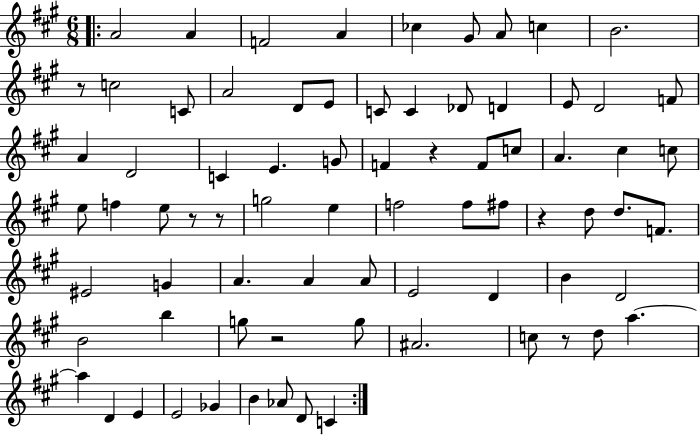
{
  \clef treble
  \numericTimeSignature
  \time 6/8
  \key a \major
  \repeat volta 2 { \bar ".|:" a'2 a'4 | f'2 a'4 | ces''4 gis'8 a'8 c''4 | b'2. | \break r8 c''2 c'8 | a'2 d'8 e'8 | c'8 c'4 des'8 d'4 | e'8 d'2 f'8 | \break a'4 d'2 | c'4 e'4. g'8 | f'4 r4 f'8 c''8 | a'4. cis''4 c''8 | \break e''8 f''4 e''8 r8 r8 | g''2 e''4 | f''2 f''8 fis''8 | r4 d''8 d''8. f'8. | \break eis'2 g'4 | a'4. a'4 a'8 | e'2 d'4 | b'4 d'2 | \break b'2 b''4 | g''8 r2 g''8 | ais'2. | c''8 r8 d''8 a''4.~ | \break a''4 d'4 e'4 | e'2 ges'4 | b'4 aes'8 d'8 c'4 | }
}